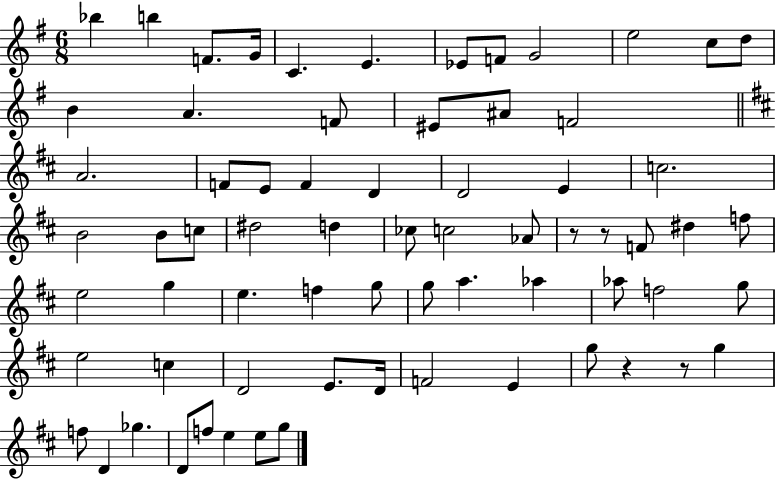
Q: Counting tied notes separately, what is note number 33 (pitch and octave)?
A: C5